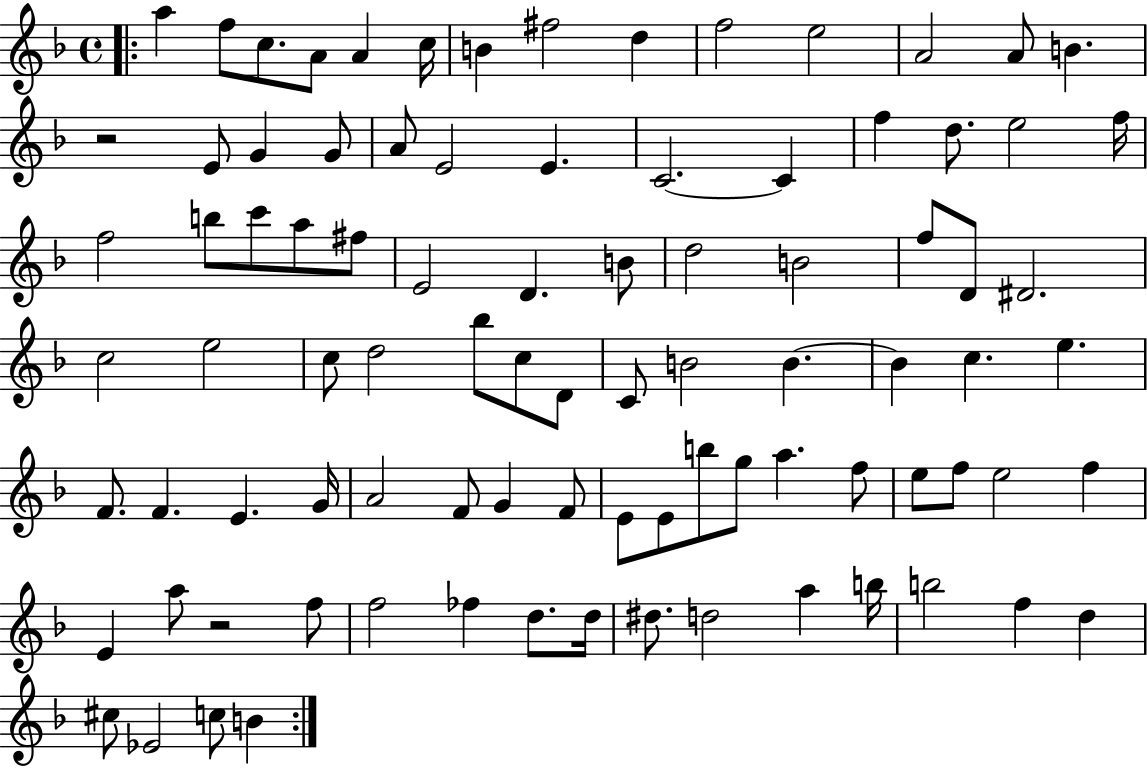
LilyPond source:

{
  \clef treble
  \time 4/4
  \defaultTimeSignature
  \key f \major
  \repeat volta 2 { \bar ".|:" a''4 f''8 c''8. a'8 a'4 c''16 | b'4 fis''2 d''4 | f''2 e''2 | a'2 a'8 b'4. | \break r2 e'8 g'4 g'8 | a'8 e'2 e'4. | c'2.~ c'4 | f''4 d''8. e''2 f''16 | \break f''2 b''8 c'''8 a''8 fis''8 | e'2 d'4. b'8 | d''2 b'2 | f''8 d'8 dis'2. | \break c''2 e''2 | c''8 d''2 bes''8 c''8 d'8 | c'8 b'2 b'4.~ | b'4 c''4. e''4. | \break f'8. f'4. e'4. g'16 | a'2 f'8 g'4 f'8 | e'8 e'8 b''8 g''8 a''4. f''8 | e''8 f''8 e''2 f''4 | \break e'4 a''8 r2 f''8 | f''2 fes''4 d''8. d''16 | dis''8. d''2 a''4 b''16 | b''2 f''4 d''4 | \break cis''8 ees'2 c''8 b'4 | }
}